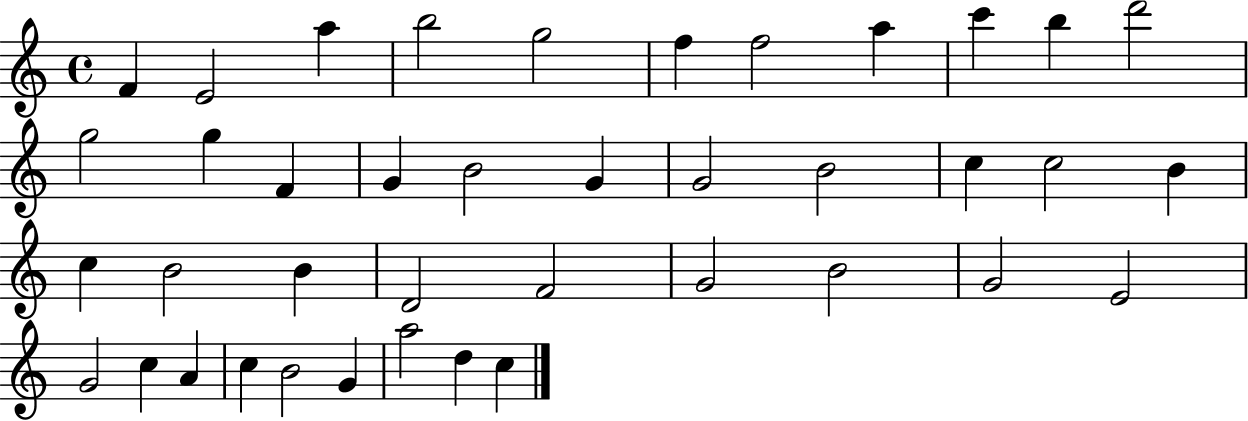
F4/q E4/h A5/q B5/h G5/h F5/q F5/h A5/q C6/q B5/q D6/h G5/h G5/q F4/q G4/q B4/h G4/q G4/h B4/h C5/q C5/h B4/q C5/q B4/h B4/q D4/h F4/h G4/h B4/h G4/h E4/h G4/h C5/q A4/q C5/q B4/h G4/q A5/h D5/q C5/q